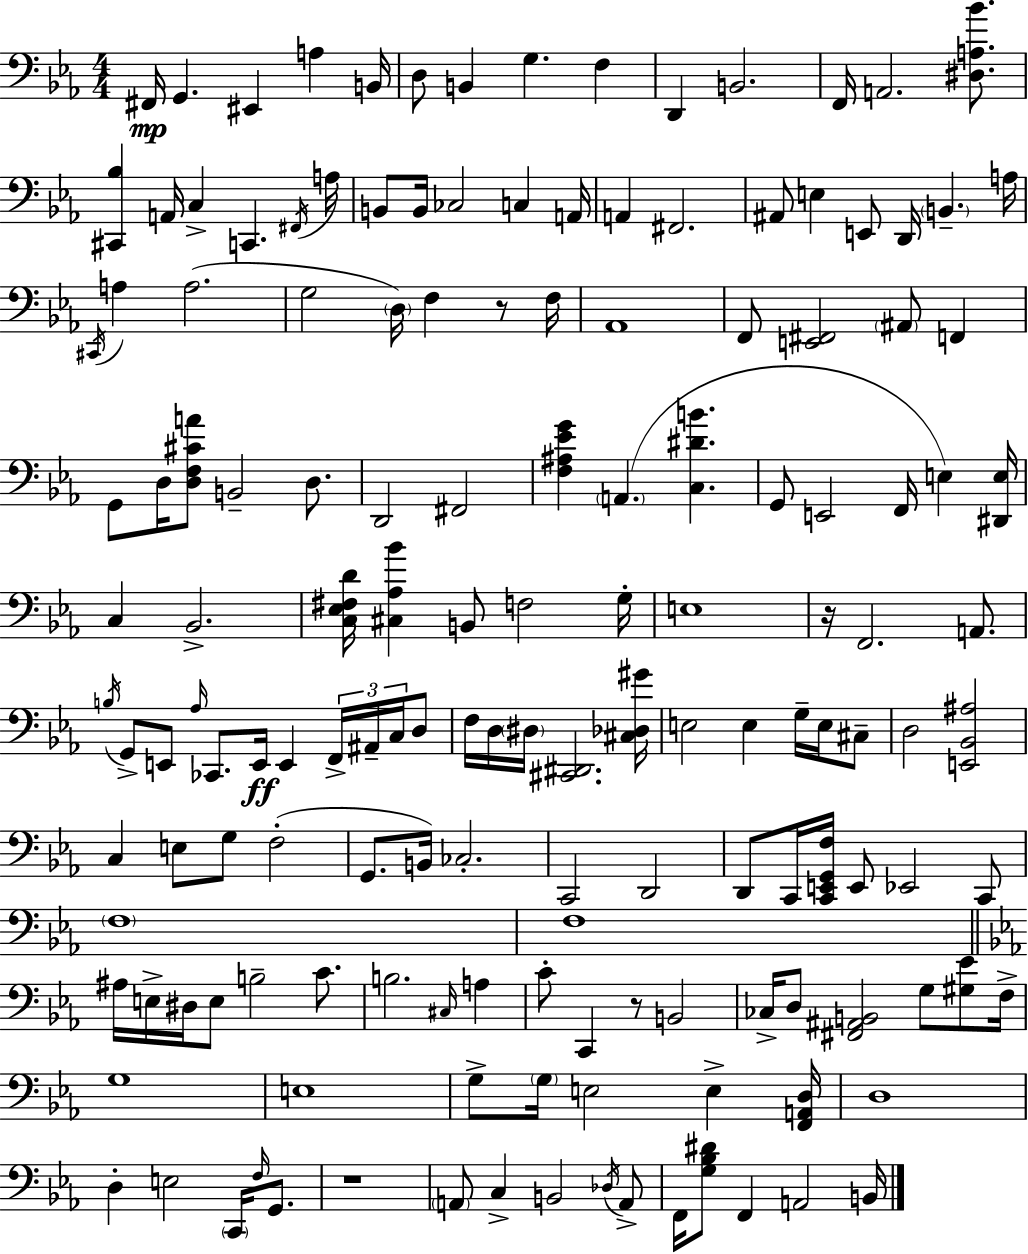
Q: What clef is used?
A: bass